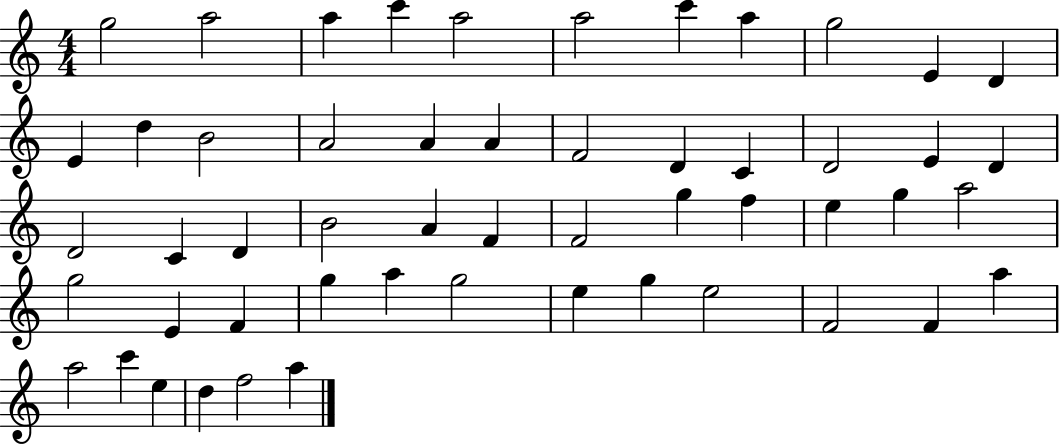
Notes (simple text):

G5/h A5/h A5/q C6/q A5/h A5/h C6/q A5/q G5/h E4/q D4/q E4/q D5/q B4/h A4/h A4/q A4/q F4/h D4/q C4/q D4/h E4/q D4/q D4/h C4/q D4/q B4/h A4/q F4/q F4/h G5/q F5/q E5/q G5/q A5/h G5/h E4/q F4/q G5/q A5/q G5/h E5/q G5/q E5/h F4/h F4/q A5/q A5/h C6/q E5/q D5/q F5/h A5/q